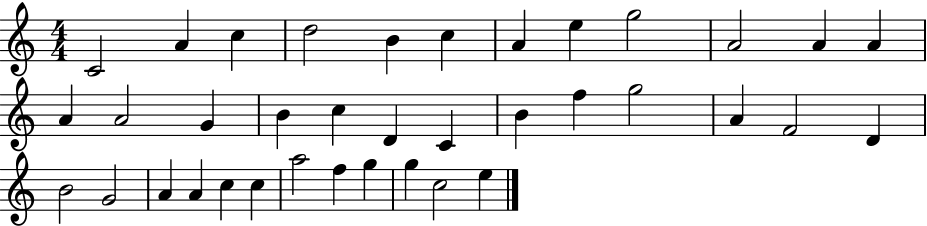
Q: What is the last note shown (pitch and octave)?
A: E5